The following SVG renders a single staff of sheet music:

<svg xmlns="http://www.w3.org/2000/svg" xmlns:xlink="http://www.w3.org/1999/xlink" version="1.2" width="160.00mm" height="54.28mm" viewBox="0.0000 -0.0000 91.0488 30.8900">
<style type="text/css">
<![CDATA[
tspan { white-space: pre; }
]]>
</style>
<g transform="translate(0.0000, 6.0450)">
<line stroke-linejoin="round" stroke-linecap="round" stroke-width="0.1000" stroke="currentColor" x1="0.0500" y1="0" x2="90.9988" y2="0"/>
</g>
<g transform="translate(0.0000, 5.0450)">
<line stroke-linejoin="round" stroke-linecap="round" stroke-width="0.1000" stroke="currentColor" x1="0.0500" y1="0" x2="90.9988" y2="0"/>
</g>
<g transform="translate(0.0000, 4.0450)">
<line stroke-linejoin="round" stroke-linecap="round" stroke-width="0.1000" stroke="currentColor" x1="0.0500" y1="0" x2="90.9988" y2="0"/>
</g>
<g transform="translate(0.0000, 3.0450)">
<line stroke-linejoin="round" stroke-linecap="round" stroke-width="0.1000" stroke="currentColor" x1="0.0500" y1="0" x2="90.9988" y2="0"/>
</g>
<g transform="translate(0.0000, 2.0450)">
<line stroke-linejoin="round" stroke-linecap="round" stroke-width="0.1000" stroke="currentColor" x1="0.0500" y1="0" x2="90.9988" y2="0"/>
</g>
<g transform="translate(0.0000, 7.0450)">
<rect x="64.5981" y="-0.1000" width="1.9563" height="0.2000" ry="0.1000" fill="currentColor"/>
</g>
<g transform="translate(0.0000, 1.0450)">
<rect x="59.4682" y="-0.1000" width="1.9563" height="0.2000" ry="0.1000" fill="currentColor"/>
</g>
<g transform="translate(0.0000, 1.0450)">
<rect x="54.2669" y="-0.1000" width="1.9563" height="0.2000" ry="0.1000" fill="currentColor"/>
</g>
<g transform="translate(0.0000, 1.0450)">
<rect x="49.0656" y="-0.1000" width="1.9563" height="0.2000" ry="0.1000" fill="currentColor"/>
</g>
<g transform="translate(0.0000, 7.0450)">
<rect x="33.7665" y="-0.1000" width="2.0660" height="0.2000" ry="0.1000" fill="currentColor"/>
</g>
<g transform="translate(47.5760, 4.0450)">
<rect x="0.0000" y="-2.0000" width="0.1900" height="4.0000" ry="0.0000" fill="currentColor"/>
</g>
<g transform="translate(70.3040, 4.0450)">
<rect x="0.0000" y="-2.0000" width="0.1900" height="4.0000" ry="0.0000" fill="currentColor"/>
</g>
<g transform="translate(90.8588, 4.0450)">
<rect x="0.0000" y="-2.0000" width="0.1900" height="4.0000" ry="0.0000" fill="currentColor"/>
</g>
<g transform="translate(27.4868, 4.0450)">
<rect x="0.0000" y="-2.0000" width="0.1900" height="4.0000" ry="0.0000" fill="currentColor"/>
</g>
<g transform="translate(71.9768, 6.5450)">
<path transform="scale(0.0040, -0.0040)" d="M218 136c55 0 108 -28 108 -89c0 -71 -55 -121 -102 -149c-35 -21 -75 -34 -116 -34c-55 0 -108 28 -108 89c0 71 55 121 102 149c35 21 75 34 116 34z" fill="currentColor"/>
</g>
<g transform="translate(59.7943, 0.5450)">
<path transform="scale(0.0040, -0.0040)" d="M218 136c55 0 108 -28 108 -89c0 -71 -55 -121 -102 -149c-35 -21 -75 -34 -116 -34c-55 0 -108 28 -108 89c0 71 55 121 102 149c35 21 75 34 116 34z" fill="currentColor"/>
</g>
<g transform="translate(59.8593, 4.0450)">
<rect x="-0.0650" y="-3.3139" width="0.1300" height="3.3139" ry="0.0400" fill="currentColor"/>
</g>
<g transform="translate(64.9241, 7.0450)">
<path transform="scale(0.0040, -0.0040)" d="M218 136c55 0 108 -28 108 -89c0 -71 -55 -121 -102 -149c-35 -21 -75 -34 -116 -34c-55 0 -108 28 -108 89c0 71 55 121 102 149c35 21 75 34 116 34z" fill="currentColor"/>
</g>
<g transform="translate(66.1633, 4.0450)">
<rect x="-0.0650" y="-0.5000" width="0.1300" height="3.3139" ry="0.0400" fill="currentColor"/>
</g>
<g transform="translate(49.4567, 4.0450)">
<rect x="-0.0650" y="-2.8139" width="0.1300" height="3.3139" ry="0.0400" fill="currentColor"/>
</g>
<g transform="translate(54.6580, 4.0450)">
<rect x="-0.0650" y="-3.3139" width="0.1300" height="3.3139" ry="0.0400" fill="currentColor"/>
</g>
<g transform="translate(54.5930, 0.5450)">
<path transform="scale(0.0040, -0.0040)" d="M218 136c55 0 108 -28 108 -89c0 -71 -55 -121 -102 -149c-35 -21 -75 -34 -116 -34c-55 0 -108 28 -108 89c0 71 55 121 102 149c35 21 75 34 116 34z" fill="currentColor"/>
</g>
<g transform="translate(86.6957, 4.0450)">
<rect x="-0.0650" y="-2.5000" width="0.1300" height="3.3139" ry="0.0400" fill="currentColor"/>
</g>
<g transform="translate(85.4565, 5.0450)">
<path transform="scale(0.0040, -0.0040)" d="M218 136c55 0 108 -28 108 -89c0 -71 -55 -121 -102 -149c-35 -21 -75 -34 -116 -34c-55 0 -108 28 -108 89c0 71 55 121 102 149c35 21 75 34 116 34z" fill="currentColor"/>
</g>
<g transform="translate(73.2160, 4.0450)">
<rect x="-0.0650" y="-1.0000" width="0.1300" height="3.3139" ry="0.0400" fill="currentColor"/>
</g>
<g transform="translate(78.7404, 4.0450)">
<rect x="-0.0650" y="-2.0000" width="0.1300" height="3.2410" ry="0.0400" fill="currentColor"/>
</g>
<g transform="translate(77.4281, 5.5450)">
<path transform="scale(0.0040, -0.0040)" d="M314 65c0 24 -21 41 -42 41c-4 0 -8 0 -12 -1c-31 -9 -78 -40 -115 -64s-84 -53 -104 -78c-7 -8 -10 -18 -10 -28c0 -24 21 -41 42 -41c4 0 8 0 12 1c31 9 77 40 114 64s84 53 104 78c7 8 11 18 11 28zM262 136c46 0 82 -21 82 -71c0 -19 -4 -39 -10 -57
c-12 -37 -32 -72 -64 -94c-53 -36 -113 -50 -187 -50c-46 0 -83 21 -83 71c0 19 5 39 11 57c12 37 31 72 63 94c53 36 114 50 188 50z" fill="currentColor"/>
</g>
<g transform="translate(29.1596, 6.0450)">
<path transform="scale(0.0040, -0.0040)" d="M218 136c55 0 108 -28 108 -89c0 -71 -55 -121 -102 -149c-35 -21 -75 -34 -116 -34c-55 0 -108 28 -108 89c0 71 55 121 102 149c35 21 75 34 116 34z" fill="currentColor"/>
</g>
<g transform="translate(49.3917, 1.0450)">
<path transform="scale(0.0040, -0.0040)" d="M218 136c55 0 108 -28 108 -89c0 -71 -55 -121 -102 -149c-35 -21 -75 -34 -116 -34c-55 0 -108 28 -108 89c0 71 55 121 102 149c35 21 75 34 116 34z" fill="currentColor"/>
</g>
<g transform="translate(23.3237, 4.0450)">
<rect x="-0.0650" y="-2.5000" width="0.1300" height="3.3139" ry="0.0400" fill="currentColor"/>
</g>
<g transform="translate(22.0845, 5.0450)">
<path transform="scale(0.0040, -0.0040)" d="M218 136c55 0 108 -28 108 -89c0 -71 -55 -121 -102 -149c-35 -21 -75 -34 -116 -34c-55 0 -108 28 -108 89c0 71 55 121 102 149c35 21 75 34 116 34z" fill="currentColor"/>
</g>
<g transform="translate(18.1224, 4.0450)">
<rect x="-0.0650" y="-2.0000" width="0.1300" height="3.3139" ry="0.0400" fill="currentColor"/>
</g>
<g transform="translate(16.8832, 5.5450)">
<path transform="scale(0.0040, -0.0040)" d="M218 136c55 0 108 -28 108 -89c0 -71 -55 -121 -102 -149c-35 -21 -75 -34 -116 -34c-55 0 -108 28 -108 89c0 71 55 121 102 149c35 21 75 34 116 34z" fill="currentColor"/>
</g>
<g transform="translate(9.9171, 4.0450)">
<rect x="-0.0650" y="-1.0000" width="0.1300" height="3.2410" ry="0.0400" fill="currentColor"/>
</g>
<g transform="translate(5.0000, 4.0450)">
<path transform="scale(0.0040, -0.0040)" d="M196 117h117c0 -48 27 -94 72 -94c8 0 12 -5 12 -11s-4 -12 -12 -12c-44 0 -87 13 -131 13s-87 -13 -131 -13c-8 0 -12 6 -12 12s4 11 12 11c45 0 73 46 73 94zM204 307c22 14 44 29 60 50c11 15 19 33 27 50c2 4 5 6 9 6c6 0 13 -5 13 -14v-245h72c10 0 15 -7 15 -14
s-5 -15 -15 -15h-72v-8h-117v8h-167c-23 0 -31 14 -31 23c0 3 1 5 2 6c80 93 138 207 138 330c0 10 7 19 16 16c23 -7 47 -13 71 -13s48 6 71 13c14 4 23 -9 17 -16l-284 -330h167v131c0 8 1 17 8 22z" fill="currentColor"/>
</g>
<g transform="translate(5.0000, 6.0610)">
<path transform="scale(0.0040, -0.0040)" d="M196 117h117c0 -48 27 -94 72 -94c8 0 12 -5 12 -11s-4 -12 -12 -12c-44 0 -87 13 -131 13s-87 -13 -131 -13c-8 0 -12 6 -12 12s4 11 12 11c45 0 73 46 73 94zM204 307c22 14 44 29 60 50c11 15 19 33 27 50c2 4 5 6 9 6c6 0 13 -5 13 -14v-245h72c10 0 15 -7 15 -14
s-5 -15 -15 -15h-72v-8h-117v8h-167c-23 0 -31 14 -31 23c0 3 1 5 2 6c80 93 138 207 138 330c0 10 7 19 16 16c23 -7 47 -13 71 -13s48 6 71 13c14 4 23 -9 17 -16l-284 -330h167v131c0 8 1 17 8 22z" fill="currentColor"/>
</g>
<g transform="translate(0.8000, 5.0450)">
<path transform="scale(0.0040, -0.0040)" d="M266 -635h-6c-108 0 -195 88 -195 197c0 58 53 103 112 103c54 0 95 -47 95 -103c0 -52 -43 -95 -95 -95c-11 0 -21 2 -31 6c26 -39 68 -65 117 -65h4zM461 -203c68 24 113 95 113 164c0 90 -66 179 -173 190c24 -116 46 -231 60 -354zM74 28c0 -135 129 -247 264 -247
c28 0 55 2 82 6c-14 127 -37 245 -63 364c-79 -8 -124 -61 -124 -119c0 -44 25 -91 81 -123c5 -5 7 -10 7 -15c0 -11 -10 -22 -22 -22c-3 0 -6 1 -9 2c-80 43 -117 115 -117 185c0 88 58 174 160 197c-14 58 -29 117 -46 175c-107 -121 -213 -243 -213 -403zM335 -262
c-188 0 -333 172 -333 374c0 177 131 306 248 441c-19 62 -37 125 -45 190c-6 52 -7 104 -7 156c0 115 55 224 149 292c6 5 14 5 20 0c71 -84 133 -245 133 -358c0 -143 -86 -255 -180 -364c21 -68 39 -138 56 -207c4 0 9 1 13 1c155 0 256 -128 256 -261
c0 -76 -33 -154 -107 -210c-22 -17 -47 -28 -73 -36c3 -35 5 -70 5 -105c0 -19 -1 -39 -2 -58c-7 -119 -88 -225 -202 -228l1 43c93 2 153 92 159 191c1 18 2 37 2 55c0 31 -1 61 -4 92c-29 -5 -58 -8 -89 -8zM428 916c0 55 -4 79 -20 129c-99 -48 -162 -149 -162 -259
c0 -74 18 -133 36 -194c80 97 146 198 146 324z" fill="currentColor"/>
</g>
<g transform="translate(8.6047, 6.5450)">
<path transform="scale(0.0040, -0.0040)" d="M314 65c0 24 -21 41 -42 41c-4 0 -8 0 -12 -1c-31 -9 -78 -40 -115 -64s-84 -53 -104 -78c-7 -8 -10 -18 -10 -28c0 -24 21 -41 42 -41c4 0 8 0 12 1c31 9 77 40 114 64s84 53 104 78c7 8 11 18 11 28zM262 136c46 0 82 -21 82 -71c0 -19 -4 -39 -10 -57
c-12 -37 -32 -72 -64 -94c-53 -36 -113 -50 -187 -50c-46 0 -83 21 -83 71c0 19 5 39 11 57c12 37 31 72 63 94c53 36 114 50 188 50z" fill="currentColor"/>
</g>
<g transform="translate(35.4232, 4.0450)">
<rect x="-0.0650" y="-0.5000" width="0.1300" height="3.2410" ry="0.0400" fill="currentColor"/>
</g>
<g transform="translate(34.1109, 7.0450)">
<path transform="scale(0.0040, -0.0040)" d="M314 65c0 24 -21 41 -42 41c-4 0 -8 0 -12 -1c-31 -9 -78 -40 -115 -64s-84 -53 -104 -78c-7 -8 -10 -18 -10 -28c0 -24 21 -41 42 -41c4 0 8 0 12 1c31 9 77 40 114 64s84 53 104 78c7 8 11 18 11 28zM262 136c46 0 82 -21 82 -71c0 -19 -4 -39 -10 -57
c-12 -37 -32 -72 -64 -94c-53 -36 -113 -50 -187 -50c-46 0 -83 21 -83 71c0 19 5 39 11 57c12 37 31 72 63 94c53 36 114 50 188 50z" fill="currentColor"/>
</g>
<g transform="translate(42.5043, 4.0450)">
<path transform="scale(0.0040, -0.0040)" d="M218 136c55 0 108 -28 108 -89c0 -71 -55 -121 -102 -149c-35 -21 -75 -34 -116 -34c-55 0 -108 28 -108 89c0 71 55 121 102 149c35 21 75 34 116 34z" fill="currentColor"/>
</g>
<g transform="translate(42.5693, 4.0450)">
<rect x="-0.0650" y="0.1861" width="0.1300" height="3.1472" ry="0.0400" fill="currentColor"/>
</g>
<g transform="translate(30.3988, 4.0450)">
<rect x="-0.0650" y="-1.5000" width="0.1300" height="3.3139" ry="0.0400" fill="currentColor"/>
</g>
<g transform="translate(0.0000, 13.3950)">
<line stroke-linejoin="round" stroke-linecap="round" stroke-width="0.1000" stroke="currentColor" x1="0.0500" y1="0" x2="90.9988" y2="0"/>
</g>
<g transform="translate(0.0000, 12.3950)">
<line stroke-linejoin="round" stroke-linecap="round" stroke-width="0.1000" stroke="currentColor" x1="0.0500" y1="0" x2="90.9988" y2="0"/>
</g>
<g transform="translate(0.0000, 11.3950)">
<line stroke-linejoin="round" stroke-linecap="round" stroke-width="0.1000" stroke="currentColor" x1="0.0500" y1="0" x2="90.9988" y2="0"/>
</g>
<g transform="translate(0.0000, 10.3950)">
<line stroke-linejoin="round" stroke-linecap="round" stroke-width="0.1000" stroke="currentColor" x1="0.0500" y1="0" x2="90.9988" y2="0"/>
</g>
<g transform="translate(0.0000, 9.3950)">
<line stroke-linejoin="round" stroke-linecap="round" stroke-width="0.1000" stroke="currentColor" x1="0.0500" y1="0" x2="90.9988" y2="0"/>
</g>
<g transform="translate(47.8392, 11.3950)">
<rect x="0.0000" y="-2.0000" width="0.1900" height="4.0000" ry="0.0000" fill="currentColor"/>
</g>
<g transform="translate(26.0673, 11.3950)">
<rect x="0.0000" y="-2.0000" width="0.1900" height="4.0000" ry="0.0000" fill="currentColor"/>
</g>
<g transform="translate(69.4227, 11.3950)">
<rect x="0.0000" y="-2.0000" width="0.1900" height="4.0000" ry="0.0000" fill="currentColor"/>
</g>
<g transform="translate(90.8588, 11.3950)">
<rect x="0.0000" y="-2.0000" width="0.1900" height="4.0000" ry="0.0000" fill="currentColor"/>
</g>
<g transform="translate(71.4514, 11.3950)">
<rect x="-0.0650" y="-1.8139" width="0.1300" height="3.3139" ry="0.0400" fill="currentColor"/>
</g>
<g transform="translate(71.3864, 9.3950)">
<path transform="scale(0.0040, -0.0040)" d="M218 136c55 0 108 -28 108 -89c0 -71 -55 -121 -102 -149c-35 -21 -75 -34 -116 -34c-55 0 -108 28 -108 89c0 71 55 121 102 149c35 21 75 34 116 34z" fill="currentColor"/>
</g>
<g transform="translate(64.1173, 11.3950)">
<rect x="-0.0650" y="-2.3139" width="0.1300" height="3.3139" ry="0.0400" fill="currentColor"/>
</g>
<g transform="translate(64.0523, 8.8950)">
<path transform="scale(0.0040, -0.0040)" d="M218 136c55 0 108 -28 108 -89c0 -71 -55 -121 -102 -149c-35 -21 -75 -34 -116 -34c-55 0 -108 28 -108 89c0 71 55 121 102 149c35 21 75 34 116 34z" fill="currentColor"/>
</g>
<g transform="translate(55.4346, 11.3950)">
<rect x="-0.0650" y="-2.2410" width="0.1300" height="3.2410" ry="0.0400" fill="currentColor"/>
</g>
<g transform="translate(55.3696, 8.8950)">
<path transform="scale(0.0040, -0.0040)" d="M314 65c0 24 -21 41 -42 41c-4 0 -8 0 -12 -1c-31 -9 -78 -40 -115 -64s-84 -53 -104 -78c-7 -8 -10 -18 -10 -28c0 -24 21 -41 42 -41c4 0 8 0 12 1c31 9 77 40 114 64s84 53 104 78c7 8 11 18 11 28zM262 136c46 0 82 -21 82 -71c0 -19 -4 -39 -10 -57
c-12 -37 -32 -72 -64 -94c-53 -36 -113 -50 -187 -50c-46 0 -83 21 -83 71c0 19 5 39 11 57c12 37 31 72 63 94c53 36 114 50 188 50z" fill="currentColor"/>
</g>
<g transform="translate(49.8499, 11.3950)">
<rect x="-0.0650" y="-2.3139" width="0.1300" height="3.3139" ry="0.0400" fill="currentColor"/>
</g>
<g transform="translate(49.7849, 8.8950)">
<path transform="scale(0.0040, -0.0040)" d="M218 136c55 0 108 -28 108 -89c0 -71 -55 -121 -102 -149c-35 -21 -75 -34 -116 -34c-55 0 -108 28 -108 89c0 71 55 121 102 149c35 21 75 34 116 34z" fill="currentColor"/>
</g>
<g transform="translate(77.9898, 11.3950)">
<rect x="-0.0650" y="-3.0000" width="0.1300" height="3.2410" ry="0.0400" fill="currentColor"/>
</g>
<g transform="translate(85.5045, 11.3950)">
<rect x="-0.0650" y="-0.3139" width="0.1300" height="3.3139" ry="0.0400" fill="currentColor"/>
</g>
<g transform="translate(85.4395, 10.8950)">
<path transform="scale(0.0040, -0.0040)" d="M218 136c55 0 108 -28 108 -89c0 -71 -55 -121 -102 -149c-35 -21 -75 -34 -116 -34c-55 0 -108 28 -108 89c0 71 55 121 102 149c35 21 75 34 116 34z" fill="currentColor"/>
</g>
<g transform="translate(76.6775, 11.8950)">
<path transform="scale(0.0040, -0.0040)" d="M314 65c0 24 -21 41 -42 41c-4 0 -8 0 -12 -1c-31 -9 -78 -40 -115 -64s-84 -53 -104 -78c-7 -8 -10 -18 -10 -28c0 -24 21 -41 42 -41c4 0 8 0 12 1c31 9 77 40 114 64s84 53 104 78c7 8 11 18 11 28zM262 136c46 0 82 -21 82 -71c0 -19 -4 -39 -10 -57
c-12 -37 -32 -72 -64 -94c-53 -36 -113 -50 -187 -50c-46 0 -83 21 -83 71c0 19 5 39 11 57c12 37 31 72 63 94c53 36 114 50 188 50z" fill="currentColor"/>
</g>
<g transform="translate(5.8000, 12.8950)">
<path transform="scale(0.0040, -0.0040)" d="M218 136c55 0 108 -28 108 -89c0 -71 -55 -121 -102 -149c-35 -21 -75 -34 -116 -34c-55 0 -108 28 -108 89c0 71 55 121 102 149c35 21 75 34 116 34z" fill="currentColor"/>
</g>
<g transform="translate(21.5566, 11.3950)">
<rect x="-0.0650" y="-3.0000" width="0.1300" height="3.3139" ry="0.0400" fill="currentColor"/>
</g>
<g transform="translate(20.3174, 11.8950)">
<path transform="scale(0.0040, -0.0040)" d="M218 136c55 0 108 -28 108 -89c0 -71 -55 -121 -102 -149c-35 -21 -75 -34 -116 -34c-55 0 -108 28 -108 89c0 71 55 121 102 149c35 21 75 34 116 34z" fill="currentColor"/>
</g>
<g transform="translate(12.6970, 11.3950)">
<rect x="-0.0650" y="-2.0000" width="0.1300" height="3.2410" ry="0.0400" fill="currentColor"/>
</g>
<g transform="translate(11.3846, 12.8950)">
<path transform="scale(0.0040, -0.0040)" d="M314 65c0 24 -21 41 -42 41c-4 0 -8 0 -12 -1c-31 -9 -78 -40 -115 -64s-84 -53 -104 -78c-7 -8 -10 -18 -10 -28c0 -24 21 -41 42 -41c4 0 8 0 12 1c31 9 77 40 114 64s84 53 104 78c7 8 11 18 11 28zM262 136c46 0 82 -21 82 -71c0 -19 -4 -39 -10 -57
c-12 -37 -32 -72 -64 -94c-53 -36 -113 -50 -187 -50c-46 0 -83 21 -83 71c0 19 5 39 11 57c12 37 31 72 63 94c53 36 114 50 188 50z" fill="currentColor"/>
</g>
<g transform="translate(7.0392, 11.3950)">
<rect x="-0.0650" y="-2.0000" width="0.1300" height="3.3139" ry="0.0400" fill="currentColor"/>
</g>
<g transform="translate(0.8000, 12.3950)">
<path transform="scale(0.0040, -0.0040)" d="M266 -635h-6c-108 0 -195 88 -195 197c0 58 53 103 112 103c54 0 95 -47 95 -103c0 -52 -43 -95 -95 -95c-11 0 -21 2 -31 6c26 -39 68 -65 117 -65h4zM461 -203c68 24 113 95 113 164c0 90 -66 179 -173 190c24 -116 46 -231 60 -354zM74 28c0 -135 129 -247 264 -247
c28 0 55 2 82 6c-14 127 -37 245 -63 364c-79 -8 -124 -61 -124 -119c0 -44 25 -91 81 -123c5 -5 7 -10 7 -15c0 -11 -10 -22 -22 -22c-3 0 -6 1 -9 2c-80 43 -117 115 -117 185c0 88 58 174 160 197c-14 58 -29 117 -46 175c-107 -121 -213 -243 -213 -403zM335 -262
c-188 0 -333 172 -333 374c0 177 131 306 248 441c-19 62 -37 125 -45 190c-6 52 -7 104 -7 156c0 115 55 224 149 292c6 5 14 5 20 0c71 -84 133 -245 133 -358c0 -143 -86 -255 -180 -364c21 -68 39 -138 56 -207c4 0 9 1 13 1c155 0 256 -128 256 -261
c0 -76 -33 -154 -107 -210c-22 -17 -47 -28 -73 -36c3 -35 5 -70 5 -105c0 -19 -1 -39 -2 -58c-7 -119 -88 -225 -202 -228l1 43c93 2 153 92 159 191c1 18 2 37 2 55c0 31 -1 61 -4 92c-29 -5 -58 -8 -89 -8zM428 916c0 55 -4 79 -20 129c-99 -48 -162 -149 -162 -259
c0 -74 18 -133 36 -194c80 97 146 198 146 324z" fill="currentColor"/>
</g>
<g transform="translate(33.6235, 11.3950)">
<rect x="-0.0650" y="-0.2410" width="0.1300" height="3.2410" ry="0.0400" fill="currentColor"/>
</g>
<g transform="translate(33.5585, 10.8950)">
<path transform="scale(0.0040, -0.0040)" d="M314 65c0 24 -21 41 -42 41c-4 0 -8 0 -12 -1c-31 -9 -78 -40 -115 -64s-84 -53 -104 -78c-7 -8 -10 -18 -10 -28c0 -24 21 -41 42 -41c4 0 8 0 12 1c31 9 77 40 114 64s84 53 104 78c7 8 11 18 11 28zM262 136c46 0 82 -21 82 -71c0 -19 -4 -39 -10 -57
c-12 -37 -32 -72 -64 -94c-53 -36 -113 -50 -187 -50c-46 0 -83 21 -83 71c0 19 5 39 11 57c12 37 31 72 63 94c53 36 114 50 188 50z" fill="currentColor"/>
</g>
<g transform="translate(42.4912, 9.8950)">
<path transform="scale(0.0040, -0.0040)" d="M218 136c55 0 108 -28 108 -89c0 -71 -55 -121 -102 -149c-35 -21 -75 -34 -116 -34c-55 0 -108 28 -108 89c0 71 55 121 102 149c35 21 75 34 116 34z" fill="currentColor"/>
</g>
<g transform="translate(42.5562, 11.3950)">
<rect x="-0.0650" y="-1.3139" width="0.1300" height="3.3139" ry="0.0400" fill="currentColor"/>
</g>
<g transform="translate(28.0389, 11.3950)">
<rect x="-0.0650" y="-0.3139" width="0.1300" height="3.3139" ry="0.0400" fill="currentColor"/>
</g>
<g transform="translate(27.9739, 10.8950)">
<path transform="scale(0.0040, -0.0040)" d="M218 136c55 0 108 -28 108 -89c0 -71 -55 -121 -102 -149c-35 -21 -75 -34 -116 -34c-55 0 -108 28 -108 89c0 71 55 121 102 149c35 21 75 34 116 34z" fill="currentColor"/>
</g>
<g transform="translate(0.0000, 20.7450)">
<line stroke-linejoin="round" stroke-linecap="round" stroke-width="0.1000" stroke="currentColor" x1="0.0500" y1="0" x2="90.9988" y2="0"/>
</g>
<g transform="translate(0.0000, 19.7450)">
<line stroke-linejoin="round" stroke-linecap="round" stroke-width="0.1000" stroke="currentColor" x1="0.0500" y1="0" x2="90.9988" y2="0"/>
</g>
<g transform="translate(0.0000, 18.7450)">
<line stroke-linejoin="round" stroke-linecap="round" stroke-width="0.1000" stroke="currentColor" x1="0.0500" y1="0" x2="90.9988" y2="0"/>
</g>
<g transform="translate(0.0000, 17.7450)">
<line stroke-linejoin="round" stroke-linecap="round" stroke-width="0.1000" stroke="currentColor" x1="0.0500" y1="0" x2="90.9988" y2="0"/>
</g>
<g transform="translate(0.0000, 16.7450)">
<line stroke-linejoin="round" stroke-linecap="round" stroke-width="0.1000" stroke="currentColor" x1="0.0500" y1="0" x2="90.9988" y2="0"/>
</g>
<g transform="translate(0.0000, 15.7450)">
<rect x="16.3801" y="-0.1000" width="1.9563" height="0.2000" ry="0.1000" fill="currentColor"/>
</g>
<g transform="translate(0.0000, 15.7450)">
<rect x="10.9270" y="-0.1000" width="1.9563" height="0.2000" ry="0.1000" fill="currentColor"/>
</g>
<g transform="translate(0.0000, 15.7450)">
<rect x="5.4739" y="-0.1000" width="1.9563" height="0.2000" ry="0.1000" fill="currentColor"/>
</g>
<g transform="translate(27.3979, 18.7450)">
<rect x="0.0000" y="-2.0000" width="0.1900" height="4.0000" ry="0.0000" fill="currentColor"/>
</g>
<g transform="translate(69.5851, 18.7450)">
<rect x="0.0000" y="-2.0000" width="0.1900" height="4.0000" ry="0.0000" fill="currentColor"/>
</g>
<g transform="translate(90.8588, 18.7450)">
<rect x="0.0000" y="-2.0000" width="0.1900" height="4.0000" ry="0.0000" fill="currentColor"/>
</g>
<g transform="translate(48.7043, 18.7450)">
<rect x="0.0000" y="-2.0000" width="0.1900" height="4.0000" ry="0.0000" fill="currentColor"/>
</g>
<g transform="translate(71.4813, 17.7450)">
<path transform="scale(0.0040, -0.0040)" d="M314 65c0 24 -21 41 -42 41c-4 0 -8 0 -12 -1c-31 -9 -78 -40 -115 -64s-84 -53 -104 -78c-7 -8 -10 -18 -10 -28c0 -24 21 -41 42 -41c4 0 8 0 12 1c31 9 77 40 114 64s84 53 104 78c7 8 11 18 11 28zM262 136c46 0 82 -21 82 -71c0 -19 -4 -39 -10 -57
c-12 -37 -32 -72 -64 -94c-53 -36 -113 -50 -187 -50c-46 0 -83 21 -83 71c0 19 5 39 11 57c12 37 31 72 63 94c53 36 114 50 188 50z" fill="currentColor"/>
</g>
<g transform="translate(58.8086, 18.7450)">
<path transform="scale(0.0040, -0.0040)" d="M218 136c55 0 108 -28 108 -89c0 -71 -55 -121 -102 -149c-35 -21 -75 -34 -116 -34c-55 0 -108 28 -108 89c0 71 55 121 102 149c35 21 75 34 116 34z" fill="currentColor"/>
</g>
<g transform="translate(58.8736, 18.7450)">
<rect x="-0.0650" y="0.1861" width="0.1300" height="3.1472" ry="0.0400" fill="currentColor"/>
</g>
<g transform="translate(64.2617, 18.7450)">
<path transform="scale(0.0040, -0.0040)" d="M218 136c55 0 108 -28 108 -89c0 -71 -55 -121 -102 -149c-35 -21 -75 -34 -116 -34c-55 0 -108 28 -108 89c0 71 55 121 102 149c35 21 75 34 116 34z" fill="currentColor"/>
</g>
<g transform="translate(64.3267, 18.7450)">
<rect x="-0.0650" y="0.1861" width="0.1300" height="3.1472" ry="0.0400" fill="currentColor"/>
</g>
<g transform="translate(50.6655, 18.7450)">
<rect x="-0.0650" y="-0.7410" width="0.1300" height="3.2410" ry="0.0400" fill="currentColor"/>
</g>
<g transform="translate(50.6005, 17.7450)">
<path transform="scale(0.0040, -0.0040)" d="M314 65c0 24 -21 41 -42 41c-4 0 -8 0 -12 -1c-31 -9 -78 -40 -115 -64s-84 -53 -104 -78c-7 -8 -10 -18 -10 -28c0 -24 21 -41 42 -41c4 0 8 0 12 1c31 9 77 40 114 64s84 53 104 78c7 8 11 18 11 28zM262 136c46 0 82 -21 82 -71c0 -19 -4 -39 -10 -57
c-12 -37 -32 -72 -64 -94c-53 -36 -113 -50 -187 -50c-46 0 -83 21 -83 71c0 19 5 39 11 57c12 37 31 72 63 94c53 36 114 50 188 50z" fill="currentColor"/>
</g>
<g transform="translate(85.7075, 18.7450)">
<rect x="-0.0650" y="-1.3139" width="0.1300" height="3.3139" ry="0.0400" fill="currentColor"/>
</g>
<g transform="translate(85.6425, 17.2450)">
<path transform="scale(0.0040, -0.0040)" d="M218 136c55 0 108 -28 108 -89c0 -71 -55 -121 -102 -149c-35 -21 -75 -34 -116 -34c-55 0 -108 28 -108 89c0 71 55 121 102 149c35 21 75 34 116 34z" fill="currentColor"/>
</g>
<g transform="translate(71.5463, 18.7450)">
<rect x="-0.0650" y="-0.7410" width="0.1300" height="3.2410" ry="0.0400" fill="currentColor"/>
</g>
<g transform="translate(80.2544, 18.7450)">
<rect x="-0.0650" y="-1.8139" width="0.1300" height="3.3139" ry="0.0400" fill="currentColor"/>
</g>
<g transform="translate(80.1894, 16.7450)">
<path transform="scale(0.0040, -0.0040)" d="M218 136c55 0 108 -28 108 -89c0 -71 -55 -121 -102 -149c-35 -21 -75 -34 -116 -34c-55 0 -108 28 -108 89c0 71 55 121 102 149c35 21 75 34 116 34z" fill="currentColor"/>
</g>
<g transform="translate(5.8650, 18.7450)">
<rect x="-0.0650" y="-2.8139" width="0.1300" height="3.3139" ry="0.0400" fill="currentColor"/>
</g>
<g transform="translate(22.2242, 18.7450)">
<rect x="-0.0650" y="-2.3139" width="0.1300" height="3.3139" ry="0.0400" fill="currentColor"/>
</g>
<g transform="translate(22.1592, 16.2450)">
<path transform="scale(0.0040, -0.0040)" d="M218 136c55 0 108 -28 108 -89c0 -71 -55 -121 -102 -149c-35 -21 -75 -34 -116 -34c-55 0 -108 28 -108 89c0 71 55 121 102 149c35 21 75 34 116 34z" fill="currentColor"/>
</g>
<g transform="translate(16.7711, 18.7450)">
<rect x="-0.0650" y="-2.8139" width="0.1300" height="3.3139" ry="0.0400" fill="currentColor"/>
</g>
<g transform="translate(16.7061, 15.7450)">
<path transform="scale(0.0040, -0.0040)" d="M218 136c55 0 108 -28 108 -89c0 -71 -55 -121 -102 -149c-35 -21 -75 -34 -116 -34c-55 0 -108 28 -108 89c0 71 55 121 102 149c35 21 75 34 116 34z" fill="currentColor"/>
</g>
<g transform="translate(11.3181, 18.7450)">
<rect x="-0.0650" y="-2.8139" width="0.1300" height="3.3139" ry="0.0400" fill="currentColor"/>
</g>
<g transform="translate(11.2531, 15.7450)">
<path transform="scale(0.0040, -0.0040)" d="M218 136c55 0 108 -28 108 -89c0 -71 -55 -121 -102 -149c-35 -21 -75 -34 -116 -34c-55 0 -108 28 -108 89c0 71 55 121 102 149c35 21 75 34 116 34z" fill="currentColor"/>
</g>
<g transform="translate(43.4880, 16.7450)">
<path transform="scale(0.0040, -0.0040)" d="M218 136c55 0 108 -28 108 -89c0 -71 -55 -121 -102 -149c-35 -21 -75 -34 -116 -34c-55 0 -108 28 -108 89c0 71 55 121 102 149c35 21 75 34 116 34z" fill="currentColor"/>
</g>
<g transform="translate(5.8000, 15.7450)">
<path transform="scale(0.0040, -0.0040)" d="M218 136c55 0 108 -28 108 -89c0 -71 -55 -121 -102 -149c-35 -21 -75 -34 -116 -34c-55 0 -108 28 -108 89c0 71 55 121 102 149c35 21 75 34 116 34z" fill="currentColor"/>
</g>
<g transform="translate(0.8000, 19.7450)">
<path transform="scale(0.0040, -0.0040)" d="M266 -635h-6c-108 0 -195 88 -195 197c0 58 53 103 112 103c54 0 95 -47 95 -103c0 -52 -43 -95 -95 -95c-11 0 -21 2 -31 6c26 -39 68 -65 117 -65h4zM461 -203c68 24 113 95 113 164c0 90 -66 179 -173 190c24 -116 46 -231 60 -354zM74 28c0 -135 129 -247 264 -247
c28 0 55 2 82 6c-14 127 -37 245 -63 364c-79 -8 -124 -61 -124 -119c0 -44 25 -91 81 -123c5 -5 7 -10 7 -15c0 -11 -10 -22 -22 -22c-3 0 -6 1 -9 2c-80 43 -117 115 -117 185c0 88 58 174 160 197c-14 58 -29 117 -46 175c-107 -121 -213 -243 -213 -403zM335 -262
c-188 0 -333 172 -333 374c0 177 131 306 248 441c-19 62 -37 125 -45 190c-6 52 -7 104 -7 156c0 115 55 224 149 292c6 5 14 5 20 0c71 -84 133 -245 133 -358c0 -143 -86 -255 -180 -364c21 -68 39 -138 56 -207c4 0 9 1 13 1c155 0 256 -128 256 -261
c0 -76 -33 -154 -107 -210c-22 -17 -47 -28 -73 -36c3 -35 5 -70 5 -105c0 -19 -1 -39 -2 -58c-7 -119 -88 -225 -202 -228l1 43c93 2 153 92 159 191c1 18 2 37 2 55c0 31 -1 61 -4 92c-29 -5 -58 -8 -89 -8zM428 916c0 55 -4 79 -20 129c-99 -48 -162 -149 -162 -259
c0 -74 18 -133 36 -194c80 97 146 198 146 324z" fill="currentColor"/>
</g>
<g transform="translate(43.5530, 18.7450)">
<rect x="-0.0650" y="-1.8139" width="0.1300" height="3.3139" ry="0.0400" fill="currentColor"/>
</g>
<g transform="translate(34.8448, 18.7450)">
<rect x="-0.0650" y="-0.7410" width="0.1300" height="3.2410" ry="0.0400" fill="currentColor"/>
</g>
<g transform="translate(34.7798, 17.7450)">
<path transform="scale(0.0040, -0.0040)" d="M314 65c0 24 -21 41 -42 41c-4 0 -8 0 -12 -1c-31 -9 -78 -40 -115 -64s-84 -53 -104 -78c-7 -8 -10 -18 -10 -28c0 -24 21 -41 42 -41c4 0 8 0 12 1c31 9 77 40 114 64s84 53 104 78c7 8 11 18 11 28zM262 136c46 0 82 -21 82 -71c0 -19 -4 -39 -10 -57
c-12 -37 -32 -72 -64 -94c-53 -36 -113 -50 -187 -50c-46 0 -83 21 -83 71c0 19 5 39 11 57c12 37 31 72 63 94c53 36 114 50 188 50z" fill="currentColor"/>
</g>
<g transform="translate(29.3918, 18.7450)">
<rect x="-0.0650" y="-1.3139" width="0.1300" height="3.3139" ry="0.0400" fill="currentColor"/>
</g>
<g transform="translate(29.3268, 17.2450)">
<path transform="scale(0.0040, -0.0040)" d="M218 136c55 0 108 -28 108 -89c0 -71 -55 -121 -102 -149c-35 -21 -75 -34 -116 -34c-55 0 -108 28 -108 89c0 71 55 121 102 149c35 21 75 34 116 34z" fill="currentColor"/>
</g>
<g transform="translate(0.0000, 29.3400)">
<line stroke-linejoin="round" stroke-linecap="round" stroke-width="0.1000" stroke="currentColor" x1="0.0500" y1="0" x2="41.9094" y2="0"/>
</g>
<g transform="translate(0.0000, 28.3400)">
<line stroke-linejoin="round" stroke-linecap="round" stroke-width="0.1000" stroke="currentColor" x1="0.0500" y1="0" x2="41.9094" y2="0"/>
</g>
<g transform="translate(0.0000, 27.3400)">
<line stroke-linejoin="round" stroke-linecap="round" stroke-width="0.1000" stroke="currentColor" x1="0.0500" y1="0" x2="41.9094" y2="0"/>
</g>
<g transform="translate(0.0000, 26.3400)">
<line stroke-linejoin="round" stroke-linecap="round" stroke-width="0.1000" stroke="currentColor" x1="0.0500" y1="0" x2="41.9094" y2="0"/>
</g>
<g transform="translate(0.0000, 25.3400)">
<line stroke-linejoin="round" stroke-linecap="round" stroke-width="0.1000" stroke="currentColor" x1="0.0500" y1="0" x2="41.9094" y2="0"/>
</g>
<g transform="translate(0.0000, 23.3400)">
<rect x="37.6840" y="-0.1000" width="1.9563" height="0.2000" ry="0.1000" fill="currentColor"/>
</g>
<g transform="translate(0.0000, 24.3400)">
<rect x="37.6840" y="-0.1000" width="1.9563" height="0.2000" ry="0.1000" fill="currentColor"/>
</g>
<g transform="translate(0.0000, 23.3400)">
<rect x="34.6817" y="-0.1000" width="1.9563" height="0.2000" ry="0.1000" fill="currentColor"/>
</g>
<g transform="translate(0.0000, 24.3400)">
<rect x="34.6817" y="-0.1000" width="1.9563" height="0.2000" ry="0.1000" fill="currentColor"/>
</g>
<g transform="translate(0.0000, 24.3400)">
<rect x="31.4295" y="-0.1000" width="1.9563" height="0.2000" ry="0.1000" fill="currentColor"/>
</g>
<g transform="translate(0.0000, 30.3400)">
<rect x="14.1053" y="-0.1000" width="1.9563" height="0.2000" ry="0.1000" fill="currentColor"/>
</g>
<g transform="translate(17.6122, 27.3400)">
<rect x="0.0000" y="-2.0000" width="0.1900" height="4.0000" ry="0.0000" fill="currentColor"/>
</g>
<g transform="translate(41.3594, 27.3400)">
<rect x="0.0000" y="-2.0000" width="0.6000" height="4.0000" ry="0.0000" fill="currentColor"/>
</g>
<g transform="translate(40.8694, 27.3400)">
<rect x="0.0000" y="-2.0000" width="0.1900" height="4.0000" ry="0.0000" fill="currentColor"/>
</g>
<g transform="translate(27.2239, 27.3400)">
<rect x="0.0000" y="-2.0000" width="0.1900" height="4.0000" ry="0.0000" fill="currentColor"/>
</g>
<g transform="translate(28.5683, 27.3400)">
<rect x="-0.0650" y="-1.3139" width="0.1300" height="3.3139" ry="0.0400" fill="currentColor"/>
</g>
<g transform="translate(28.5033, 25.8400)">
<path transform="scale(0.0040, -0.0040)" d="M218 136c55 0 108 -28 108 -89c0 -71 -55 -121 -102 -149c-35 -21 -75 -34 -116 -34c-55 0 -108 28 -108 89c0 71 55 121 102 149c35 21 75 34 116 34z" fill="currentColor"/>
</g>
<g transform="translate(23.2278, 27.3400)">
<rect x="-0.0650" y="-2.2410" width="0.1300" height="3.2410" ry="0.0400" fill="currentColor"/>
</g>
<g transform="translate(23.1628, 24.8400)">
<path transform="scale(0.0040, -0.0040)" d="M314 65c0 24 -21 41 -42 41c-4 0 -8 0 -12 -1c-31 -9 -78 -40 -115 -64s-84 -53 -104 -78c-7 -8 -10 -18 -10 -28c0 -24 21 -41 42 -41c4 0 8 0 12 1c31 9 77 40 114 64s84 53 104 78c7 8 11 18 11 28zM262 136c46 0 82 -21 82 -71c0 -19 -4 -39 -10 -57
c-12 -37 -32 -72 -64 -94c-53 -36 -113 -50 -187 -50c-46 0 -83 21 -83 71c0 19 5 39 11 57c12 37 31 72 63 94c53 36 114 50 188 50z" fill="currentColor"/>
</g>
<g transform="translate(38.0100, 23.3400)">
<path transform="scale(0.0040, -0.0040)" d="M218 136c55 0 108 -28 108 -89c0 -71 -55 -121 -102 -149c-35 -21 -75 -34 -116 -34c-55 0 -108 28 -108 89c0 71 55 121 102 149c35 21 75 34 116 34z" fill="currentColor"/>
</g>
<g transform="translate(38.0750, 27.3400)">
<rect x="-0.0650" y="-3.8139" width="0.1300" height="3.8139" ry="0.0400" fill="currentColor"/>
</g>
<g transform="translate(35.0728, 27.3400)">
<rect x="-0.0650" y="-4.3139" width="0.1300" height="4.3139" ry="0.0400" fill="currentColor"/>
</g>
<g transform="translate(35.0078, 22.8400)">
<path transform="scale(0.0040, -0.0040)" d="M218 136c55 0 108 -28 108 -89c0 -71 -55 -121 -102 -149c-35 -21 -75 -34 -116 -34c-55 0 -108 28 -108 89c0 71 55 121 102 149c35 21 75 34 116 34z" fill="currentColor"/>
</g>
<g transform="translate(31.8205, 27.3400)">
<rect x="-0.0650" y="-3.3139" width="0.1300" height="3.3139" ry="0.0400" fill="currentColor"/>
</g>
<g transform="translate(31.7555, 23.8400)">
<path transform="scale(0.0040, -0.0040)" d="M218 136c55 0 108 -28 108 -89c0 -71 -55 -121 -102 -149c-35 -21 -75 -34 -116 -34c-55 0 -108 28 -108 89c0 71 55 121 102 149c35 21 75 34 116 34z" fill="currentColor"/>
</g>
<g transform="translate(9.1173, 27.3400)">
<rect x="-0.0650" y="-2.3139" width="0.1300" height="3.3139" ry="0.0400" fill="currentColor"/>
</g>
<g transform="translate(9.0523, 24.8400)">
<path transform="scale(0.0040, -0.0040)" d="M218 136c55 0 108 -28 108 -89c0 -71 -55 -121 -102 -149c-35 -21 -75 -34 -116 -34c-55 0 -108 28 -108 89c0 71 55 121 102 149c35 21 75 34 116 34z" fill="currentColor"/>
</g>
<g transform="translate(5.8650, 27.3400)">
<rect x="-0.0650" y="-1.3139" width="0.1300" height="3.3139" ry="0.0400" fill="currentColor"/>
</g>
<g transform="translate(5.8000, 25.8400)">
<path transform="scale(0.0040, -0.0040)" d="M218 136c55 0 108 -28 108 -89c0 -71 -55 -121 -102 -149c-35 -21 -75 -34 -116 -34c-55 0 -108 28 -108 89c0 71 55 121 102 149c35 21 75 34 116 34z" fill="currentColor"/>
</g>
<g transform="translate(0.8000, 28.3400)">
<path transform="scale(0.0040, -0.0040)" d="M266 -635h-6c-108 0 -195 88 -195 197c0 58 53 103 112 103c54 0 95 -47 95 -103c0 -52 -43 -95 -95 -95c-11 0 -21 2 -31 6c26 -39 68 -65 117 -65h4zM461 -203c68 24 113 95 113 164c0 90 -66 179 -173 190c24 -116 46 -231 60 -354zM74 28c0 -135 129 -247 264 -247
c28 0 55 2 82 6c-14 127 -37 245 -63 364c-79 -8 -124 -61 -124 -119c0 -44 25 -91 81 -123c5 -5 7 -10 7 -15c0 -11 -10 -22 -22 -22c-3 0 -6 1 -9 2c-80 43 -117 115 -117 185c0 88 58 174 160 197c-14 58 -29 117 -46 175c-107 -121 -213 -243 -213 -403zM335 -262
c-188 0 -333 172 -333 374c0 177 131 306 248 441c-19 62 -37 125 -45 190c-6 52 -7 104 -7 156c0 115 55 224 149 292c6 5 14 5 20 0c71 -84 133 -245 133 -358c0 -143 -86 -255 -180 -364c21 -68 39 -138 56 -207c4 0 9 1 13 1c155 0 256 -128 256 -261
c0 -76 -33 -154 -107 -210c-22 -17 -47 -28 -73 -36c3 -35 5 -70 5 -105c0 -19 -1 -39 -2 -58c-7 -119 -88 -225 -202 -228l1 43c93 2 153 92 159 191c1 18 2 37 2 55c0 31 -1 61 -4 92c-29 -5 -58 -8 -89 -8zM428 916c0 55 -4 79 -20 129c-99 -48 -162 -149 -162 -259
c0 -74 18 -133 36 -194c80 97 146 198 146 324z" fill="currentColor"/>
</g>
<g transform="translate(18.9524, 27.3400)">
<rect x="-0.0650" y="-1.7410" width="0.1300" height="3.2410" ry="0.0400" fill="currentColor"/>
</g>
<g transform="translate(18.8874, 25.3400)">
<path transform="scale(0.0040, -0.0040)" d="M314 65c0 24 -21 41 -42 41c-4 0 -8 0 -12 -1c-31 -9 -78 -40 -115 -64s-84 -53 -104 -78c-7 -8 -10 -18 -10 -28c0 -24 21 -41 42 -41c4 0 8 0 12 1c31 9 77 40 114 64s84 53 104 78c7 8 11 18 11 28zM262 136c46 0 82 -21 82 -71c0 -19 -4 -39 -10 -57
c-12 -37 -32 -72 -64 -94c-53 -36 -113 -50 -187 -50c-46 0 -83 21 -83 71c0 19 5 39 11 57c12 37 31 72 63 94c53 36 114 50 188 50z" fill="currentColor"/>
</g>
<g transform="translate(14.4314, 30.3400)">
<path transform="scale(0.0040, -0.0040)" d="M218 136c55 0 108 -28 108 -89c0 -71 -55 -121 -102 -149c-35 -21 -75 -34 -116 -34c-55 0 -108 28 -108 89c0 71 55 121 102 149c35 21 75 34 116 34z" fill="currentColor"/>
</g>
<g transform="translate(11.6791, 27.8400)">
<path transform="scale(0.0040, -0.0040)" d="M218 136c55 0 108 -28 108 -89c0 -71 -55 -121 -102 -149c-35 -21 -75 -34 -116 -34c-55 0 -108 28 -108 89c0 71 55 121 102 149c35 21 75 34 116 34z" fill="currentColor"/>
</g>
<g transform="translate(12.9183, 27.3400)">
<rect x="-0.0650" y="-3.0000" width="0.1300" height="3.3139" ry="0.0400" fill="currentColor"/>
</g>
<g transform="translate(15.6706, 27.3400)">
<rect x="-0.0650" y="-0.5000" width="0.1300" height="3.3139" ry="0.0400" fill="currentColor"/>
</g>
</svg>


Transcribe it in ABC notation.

X:1
T:
M:4/4
L:1/8
K:C
D4 F2 G2 | E2 C4 B2 | a2 b2 b2 C2 | D2 F4 G2 |
F2 F4 A2 | c2 c4 e2 | g2 g4 g2 | f2 A4 c2 |
a2 a2 a2 g2 | e2 d4 f2 | d4 B2 B2 | d4 f2 e2 |
e2 g2 A2 C2 | f4 g4 | e2 b2 d'2 c'2 |]